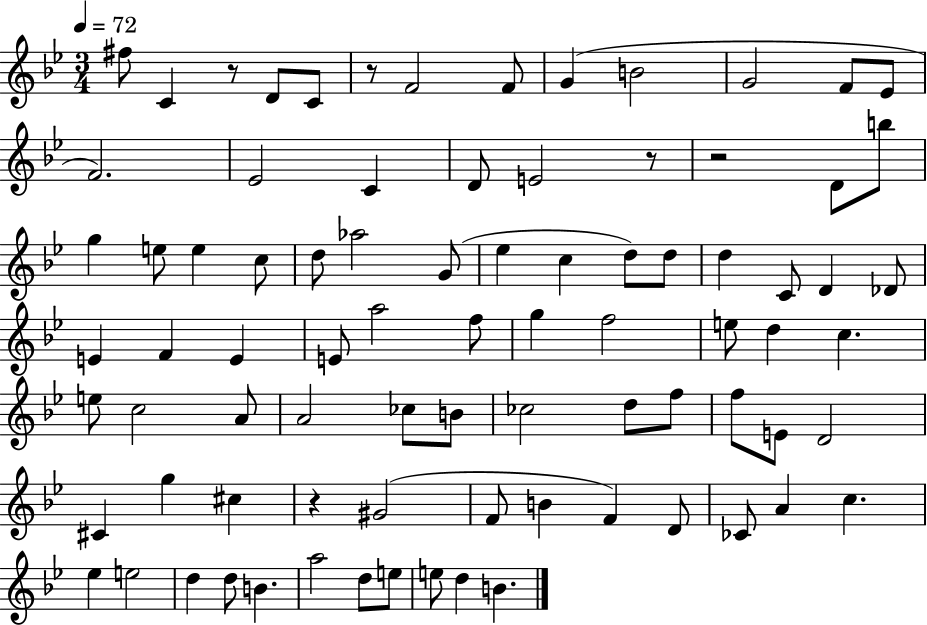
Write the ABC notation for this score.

X:1
T:
M:3/4
L:1/8
Q:1/4=72
K:Bb
^f C2 z D C | z F4 F | (G2 =B4 | G4 F E |
F6) | E4 C2 | D =E4 z | z4 D =b |
g2 =e =e2 c | d _a4 (G | e2 c2 d) d | d2 C D2 _D |
=E2 F2 =E2 | =E a4 f | g2 f4 | =e d2 c3 |
=e c4 A | A4 _c =B | _c4 d f | f =E D4 |
^C2 g2 ^c2 | z2 (^G4 | F =B2 F2) D | _C A2 =c3 |
e2 =e4 | d2 d =B3 | a4 d =e | =e d2 =B3 |]